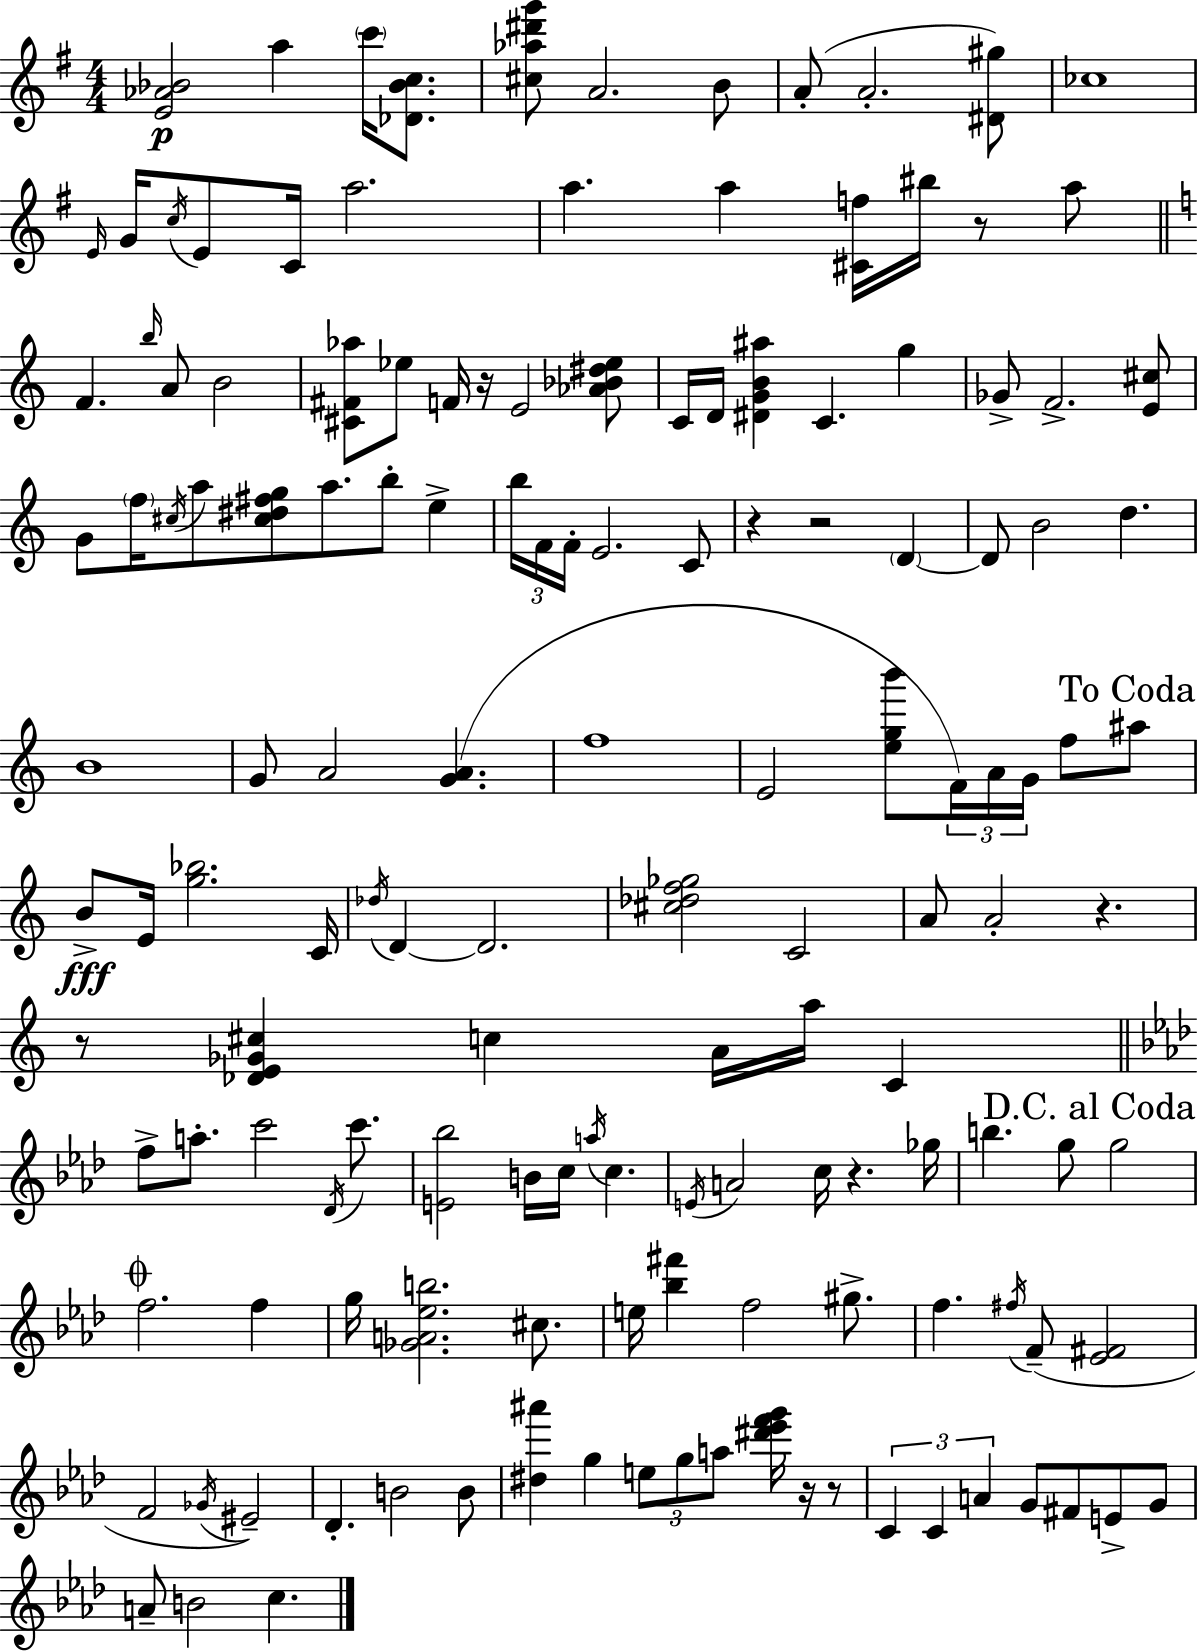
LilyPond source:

{
  \clef treble
  \numericTimeSignature
  \time 4/4
  \key e \minor
  <e' aes' bes'>2\p a''4 \parenthesize c'''16 <des' bes' c''>8. | <cis'' aes'' dis''' g'''>8 a'2. b'8 | a'8-.( a'2.-. <dis' gis''>8) | ces''1 | \break \grace { e'16 } g'16 \acciaccatura { c''16 } e'8 c'16 a''2. | a''4. a''4 <cis' f''>16 bis''16 r8 a''8 | \bar "||" \break \key a \minor f'4. \grace { b''16 } a'8 b'2 | <cis' fis' aes''>8 ees''8 f'16 r16 e'2 <aes' bes' dis'' ees''>8 | c'16 d'16 <dis' g' b' ais''>4 c'4. g''4 | ges'8-> f'2.-> <e' cis''>8 | \break g'8 \parenthesize f''16 \acciaccatura { cis''16 } a''8 <cis'' dis'' fis'' g''>8 a''8. b''8-. e''4-> | \tuplet 3/2 { b''16 f'16 f'16-. } e'2. c'8 | r4 r2 \parenthesize d'4~ | d'8 b'2 d''4. | \break b'1 | g'8 a'2 <g' a'>4.( | f''1 | e'2 <e'' g'' b'''>8 \tuplet 3/2 { f'16) a'16 g'16 } f''8 ais''8 | \break \once \override Score.RehearsalMark.break-visibility = #begin-of-line-invisible \once \override Score.RehearsalMark.self-alignment-X = #RIGHT \mark "To Coda" b'8->\fff e'16 <g'' bes''>2. c'16 | \acciaccatura { des''16 } d'4~ d'2. | <cis'' des'' f'' ges''>2 c'2 | a'8 a'2-. r4. | \break r8 <des' e' ges' cis''>4 c''4 a'16 a''16 c'4 | \bar "||" \break \key f \minor f''8-> a''8.-. c'''2 \acciaccatura { des'16 } c'''8. | <e' bes''>2 b'16 c''16 \acciaccatura { a''16 } c''4. | \acciaccatura { e'16 } a'2 c''16 r4. ges''16 | b''4. g''8 g''2 | \break \once \override Score.RehearsalMark.break-visibility = #begin-of-line-invisible \once \override Score.RehearsalMark.self-alignment-X = #RIGHT \mark "D.C. al Coda" <>^\markup { \musicglyph "scripts.coda" } f''2. f''4 | g''16 <ges' a' ees'' b''>2. cis''8. | e''16 <bes'' fis'''>4 f''2 gis''8.-> | f''4. \acciaccatura { fis''16 } f'8--( <ees' fis'>2 | \break f'2 \acciaccatura { ges'16 } eis'2--) | des'4.-. b'2 b'8 | <dis'' ais'''>4 g''4 \tuplet 3/2 { e''8 g''8 a''8 } <dis''' ees''' f''' g'''>16 r16 r8 | \tuplet 3/2 { c'4 c'4 a'4 } g'8 fis'8 e'8-> g'8 | \break a'8-- b'2 c''4. | \bar "|."
}